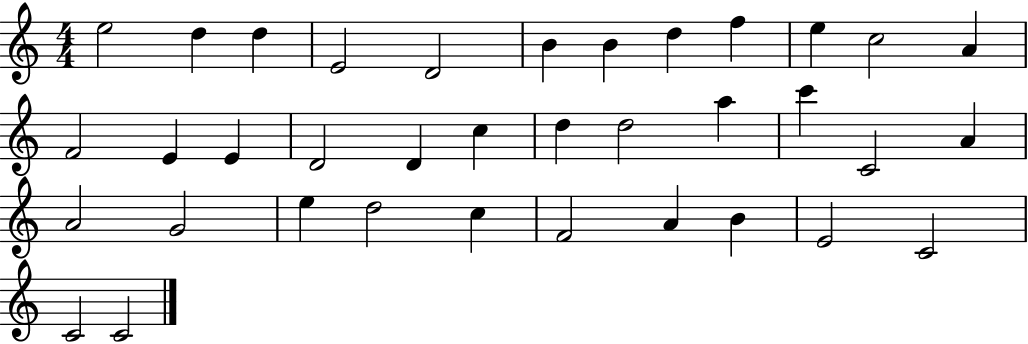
{
  \clef treble
  \numericTimeSignature
  \time 4/4
  \key c \major
  e''2 d''4 d''4 | e'2 d'2 | b'4 b'4 d''4 f''4 | e''4 c''2 a'4 | \break f'2 e'4 e'4 | d'2 d'4 c''4 | d''4 d''2 a''4 | c'''4 c'2 a'4 | \break a'2 g'2 | e''4 d''2 c''4 | f'2 a'4 b'4 | e'2 c'2 | \break c'2 c'2 | \bar "|."
}